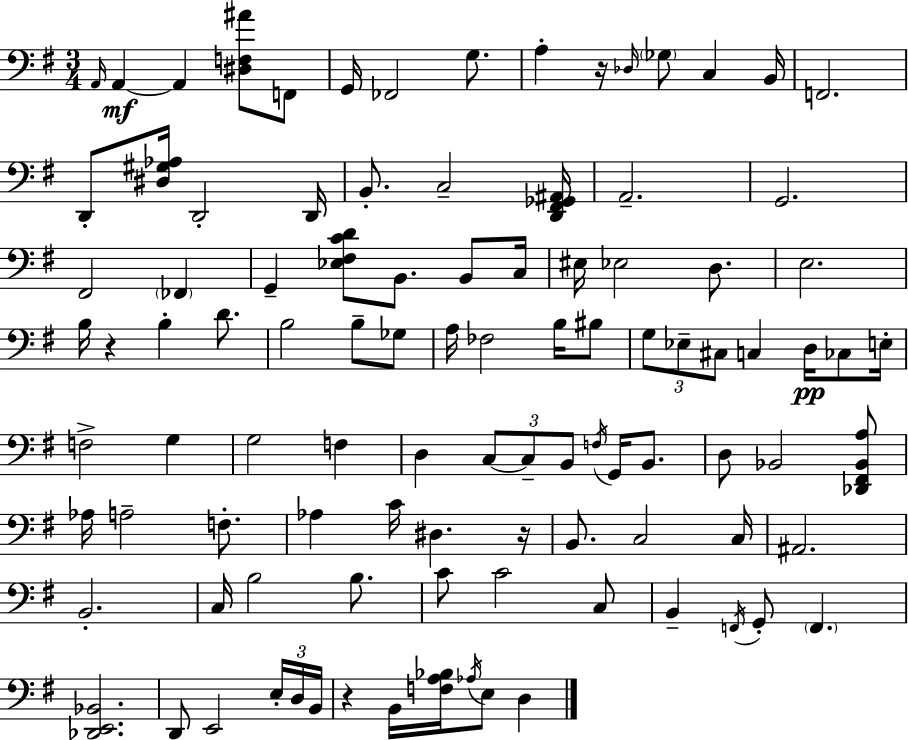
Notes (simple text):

{A2/s} A2/q A2/q [D#3,F3,A#4]/e F2/e G2/s Fb2/h G3/e. A3/q R/s {Db3/s} Gb3/e C3/q B2/s F2/h. D2/e [D#3,G#3,Ab3]/s D2/h D2/s B2/e. C3/h [D2,F#2,Gb2,A#2]/s A2/h. G2/h. F#2/h Fb2/q G2/q [Eb3,F#3,C4,D4]/e B2/e. B2/e C3/s E#3/s Eb3/h D3/e. E3/h. B3/s R/q B3/q D4/e. B3/h B3/e Gb3/e A3/s Fb3/h B3/s B#3/e 3(G3/e Eb3/e C#3/e) C3/q D3/s Cb3/e E3/s F3/h G3/q G3/h F3/q D3/q 3(C3/e C3/e B2/e) {F3/s} G2/s B2/e. D3/e Bb2/h [Db2,F#2,Bb2,A3]/e Ab3/s A3/h F3/e. Ab3/q C4/s D#3/q. R/s B2/e. C3/h C3/s A#2/h. B2/h. C3/s B3/h B3/e. C4/e C4/h C3/e B2/q {F2/s} G2/e F2/q. [Db2,E2,Bb2]/h. D2/e E2/h 3(E3/s D3/s B2/s) R/q B2/s [F3,A3,Bb3]/s {Ab3/s} E3/e D3/q